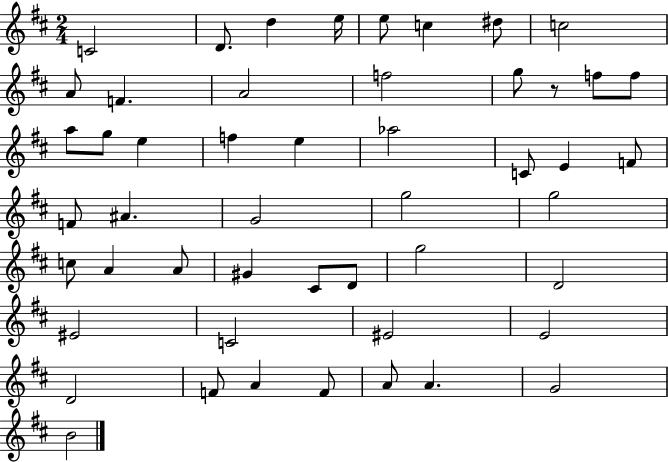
X:1
T:
M:2/4
L:1/8
K:D
=C4 | D3/2 d2 e/2 | e =c2 ^d | =c4 |
A =F3 | A4 | =f4 | g z =f =f |
a g e2 | =f2 e2 | _a4 | =C E2 =F |
=F ^A3 | G4 | g4 | g4 |
=c A2 A | ^G2 C D | g4 | D4 |
^E4 | =C4 | ^E4 | E4 |
D4 | =F A2 =F | A A3 | G4 |
B4 |]